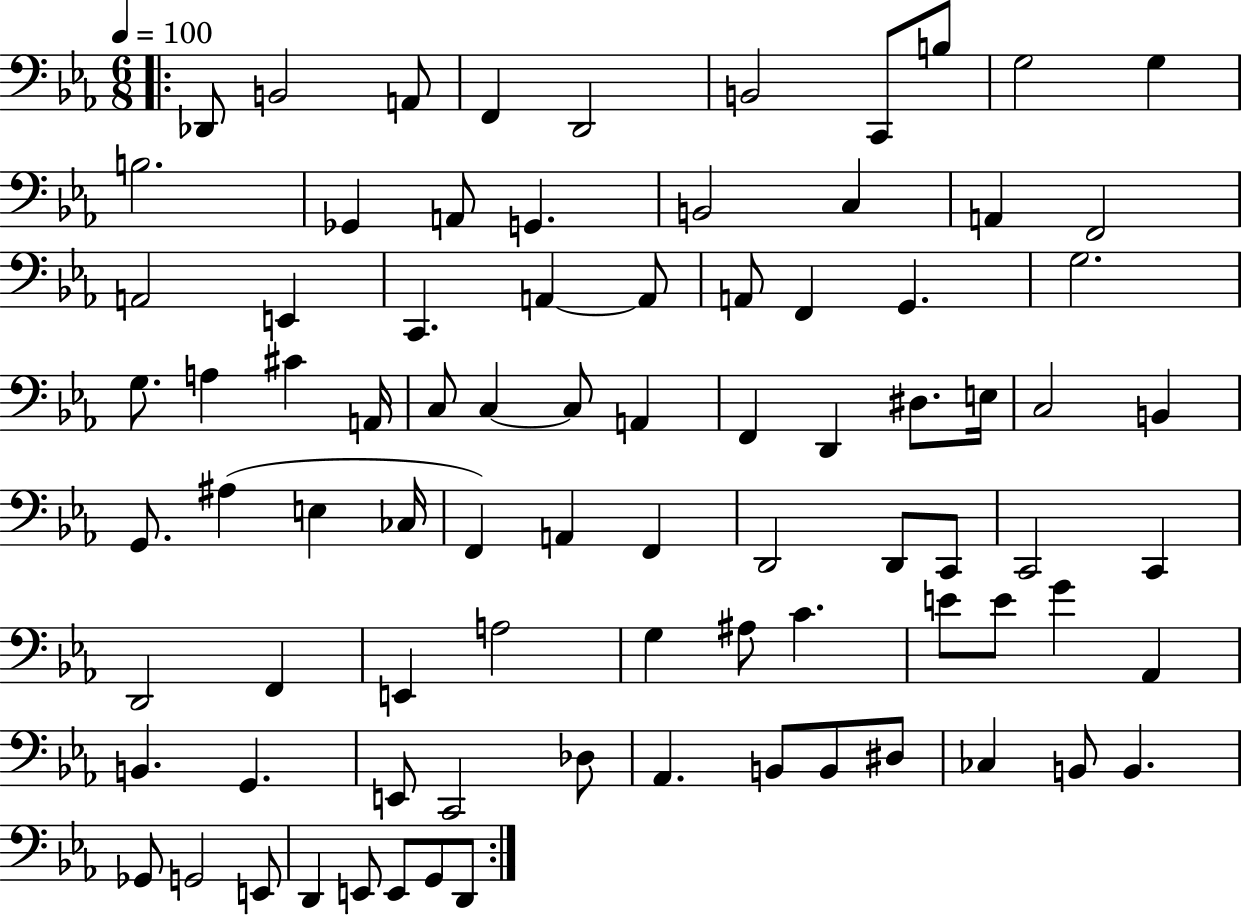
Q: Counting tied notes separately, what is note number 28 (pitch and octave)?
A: G3